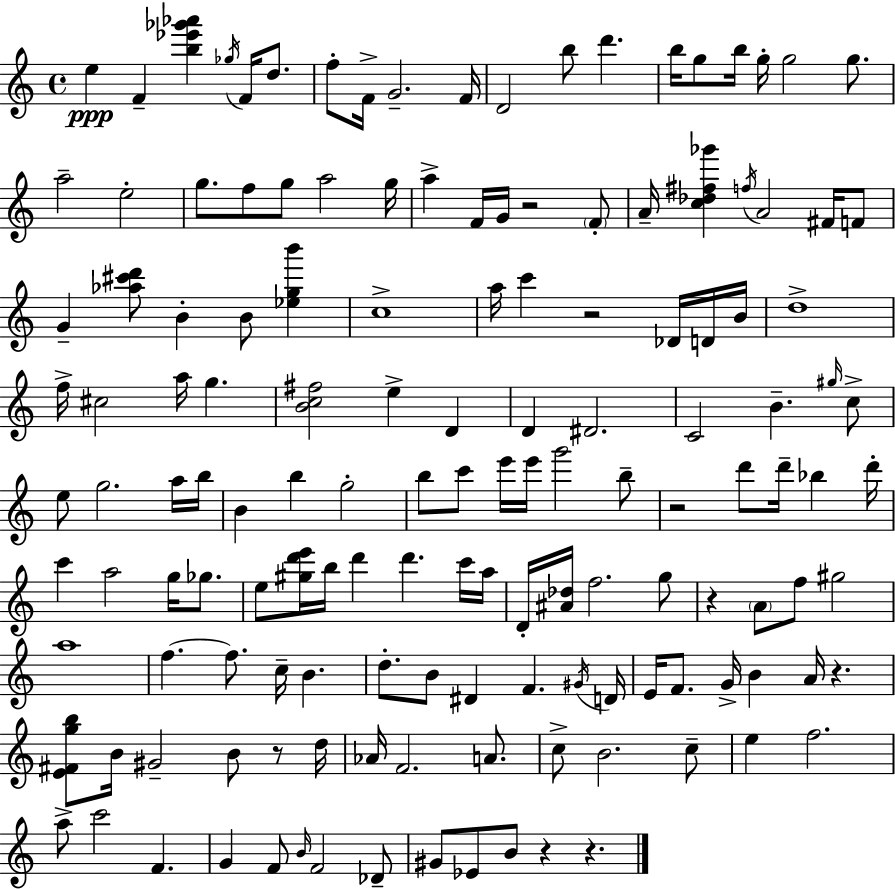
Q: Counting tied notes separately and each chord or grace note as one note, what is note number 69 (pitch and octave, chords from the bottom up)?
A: B5